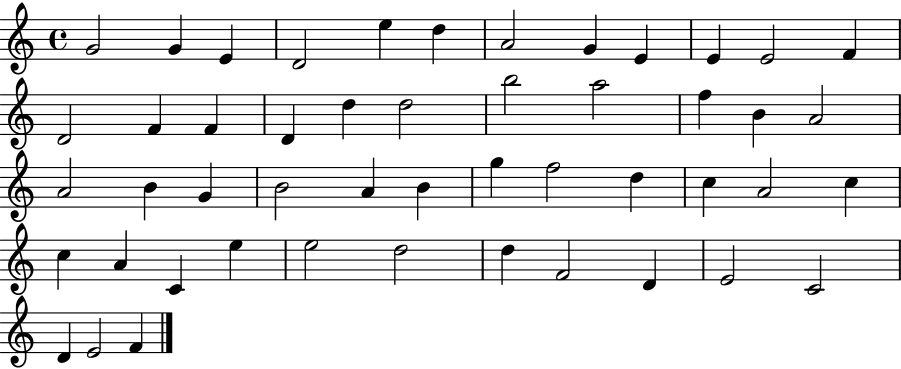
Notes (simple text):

G4/h G4/q E4/q D4/h E5/q D5/q A4/h G4/q E4/q E4/q E4/h F4/q D4/h F4/q F4/q D4/q D5/q D5/h B5/h A5/h F5/q B4/q A4/h A4/h B4/q G4/q B4/h A4/q B4/q G5/q F5/h D5/q C5/q A4/h C5/q C5/q A4/q C4/q E5/q E5/h D5/h D5/q F4/h D4/q E4/h C4/h D4/q E4/h F4/q